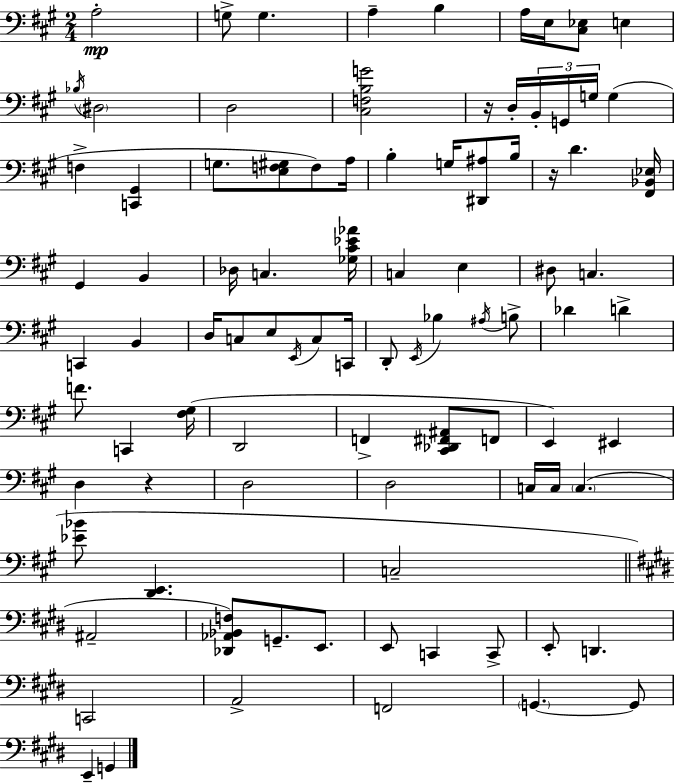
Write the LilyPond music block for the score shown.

{
  \clef bass
  \numericTimeSignature
  \time 2/4
  \key a \major
  a2-.\mp | g8-> g4. | a4-- b4 | a16 e16 <cis ees>8 e4 | \break \acciaccatura { bes16 } \parenthesize dis2 | d2 | <cis f b g'>2 | r16 d16-. \tuplet 3/2 { b,16-. g,16 g16 } g4( | \break f4-> <c, gis,>4 | g8. <e f gis>8 f8) a16 | b4-. g16 <dis, ais>8 b16 | r16 d'4. <fis, bes, ees>16 | \break gis,4 b,4 | des16 c4. <ges cis' ees' aes'>16 | c4 e4 | dis8 c4. | \break c,4 b,4 | d16 c8 e8 \acciaccatura { e,16 } c8 c,16 | d,8-. \acciaccatura { e,16 } bes4 \acciaccatura { ais16 } b8-> | des'4 d'4-> | \break f'8. c,4 <fis gis>16( | d,2 | f,4-> <cis, des, fis, ais,>8 f,8 | e,4) eis,4 | \break d4 r4 | d2 | d2 | c16 c16 \parenthesize c4.( | \break <ees' bes'>8 <d, e,>4. | c2-- | \bar "||" \break \key e \major ais,2-- | <des, aes, bes, f>8) g,8.-- e,8. | e,8 c,4 c,8-> | e,8-. d,4. | \break c,2 | a,2-> | f,2 | \parenthesize g,4.~ g,8 | \break e,4-- g,4 | \bar "|."
}